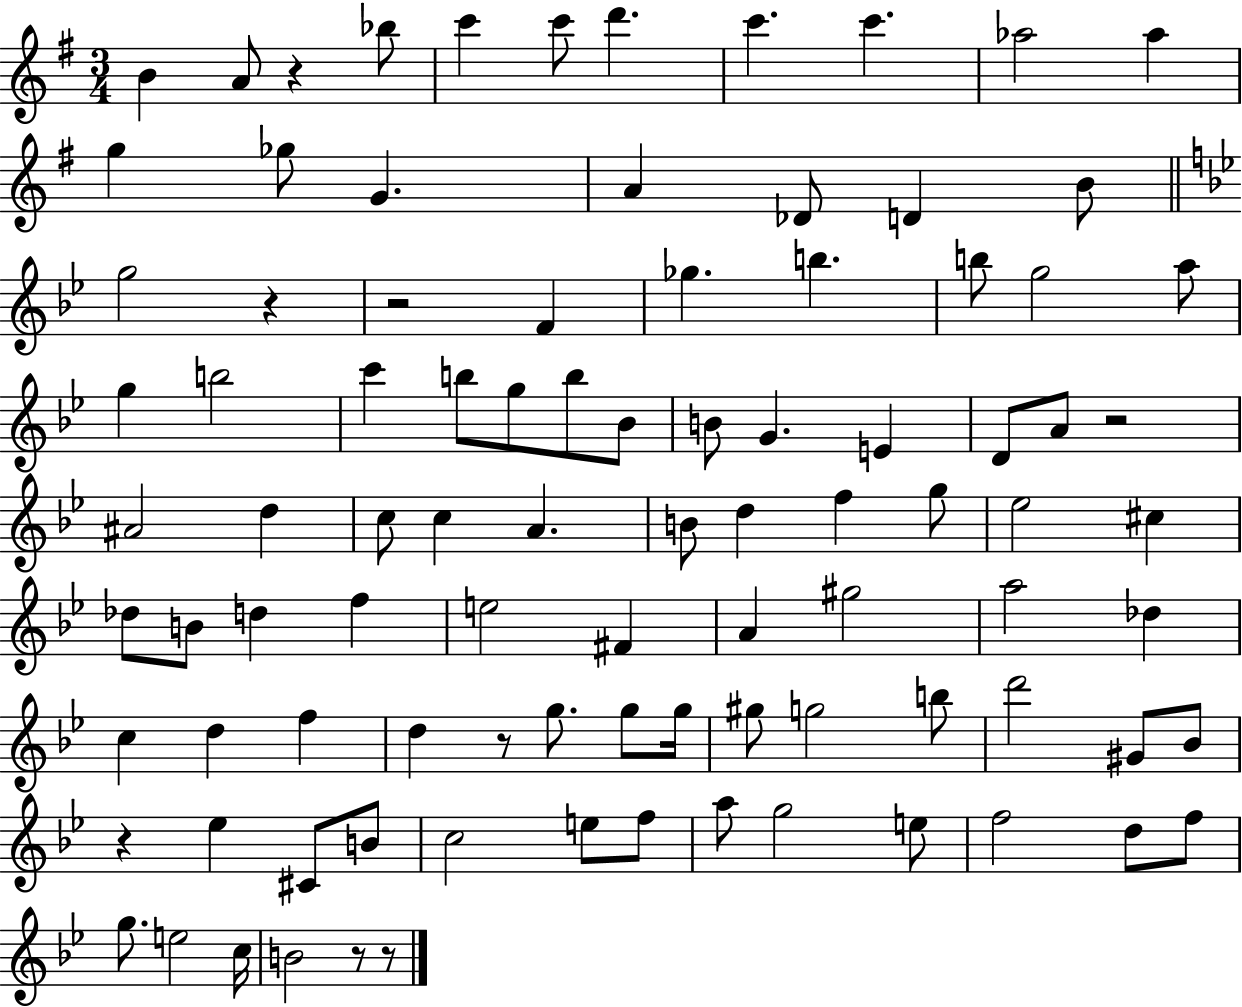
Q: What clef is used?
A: treble